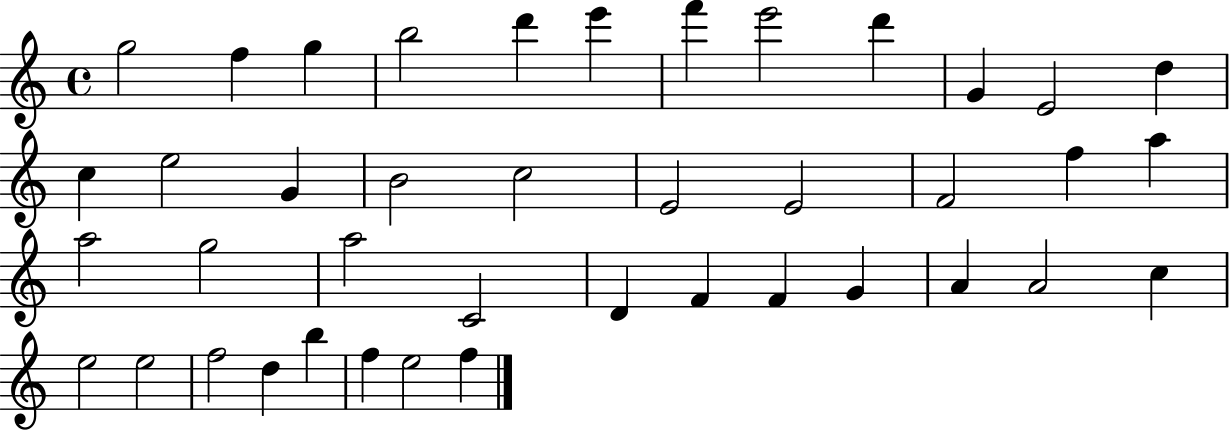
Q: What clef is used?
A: treble